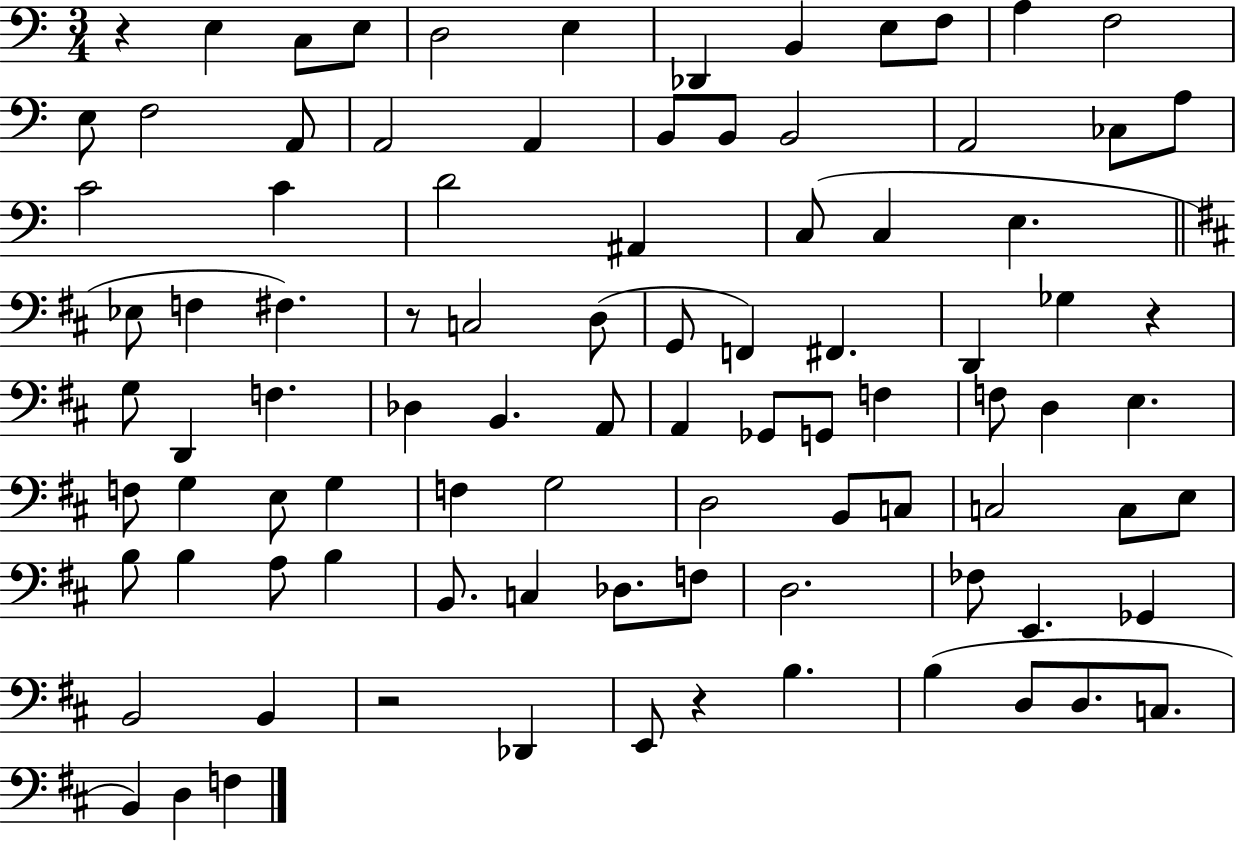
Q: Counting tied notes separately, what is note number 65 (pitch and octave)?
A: B3